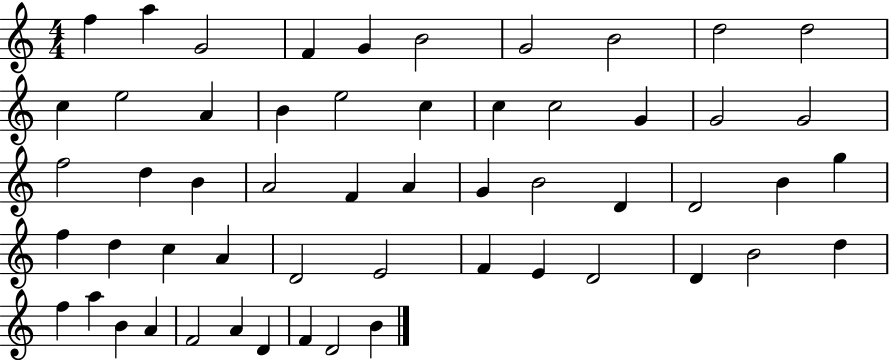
{
  \clef treble
  \numericTimeSignature
  \time 4/4
  \key c \major
  f''4 a''4 g'2 | f'4 g'4 b'2 | g'2 b'2 | d''2 d''2 | \break c''4 e''2 a'4 | b'4 e''2 c''4 | c''4 c''2 g'4 | g'2 g'2 | \break f''2 d''4 b'4 | a'2 f'4 a'4 | g'4 b'2 d'4 | d'2 b'4 g''4 | \break f''4 d''4 c''4 a'4 | d'2 e'2 | f'4 e'4 d'2 | d'4 b'2 d''4 | \break f''4 a''4 b'4 a'4 | f'2 a'4 d'4 | f'4 d'2 b'4 | \bar "|."
}